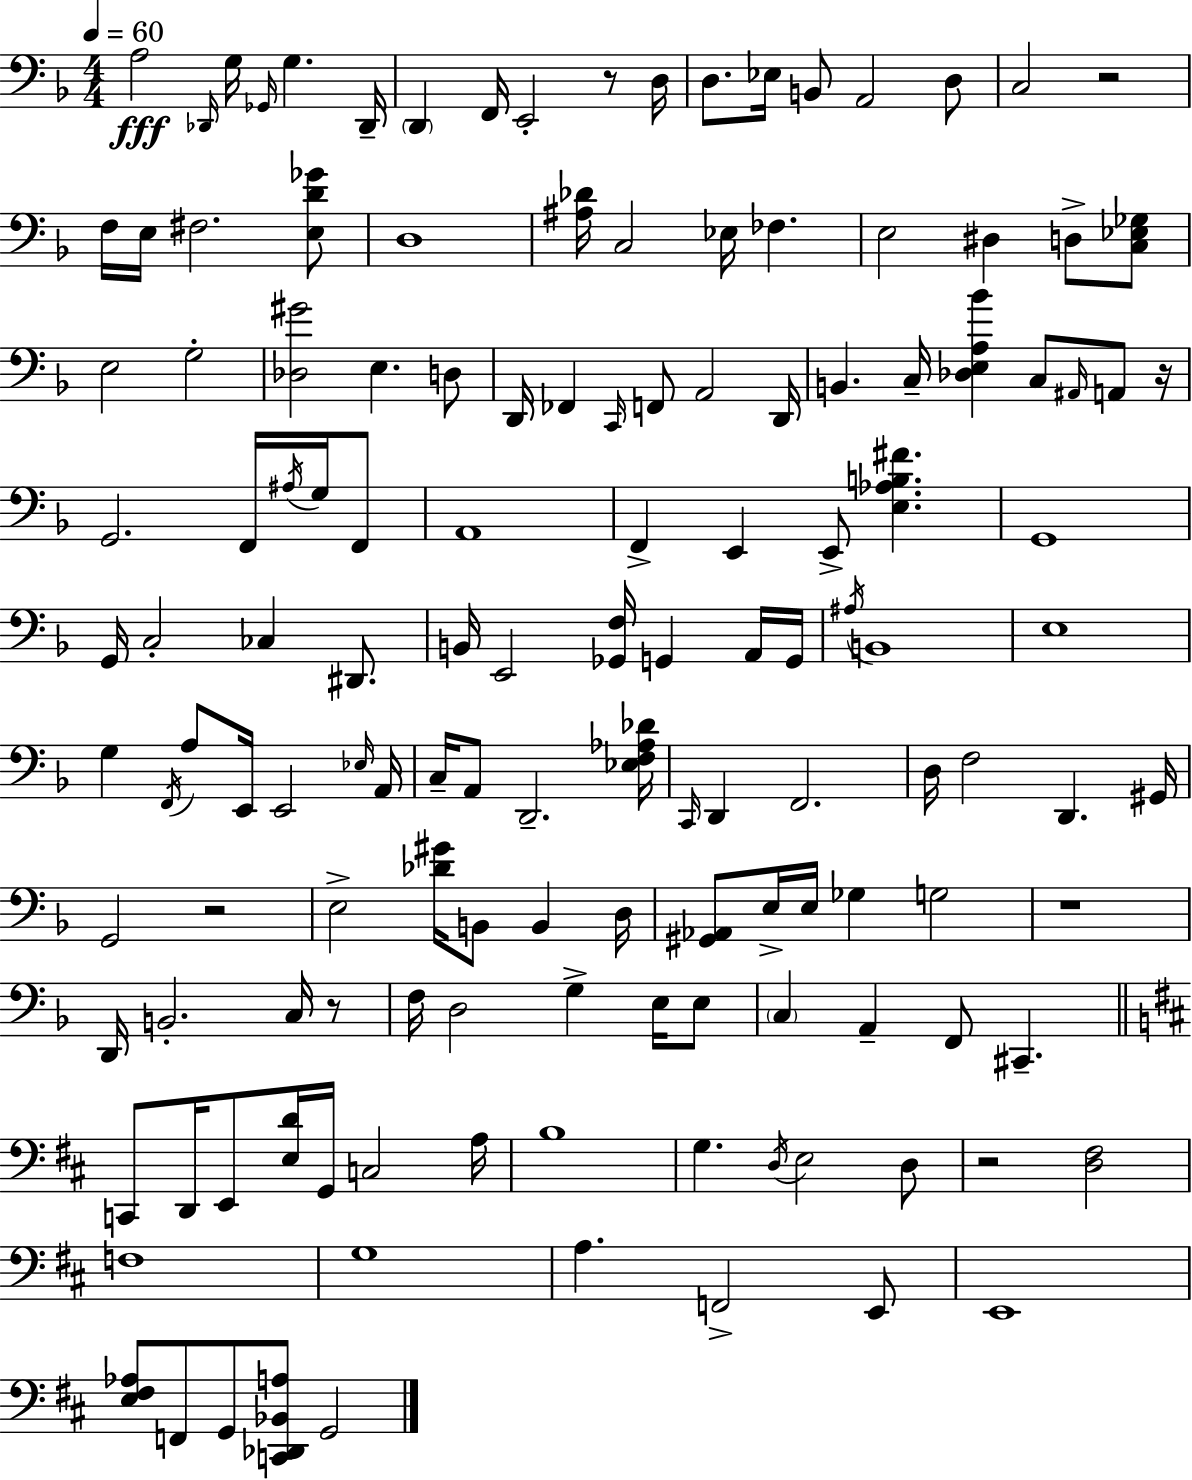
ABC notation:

X:1
T:
M:4/4
L:1/8
Q:1/4=60
K:Dm clef=bass
!fff!A,4 {_D,,/2} G,/2 {_G,,/2} =G,3 !tenuto!_D,,/2 | D,,2 F,,/2 .E,,4 z D,/2 | D,3/2 _E,/2 =B,, A,,4 D, | C,4 z4 |
F,/2 E,/2 ^F,6 [E,D_G] | D,8 | [^A,_D]/2 C,4 _E,/2 _F,3 | E,4 ^D,2 !accent!=D, [C,_E,_G,] |
E,4 .G,4 | [_D,^G]4 E,3 =D, | D,,/2 _F,,2 {C,,/2} =F,, A,,4 D,,/2 | =B,,3 !tenuto!C,/2 [_D,E,A,_B]2 C, {^A,,/2} =A,, z/2 |
G,,6 F,,/2 {/^A,/2} G,/2 F,, | A,,8 | !accent!F,,2 E,,2 !accent!E,, [E,_A,=B,^F]3 | G,,8 |
G,,/2 .C,4 _C,2 ^D,,3/2 | =B,,/2 E,,4 [_G,,F,]/2 =G,,2 A,,/2 =G,,/2 | {/^A,/2} =B,,8 | E,8 |
G,2 {/F,,/2} A, E,,/2 E,,4 {_E,/2} A,,/2 | !tenuto!C,/2 A,, !tenuto!D,,6 [_E,F,_A,_D]/2 | {C,,/2} D,,2 F,,6 | D,/2 F,4 D,,3 ^G,,/2 |
G,,4 z4 | !accent!E,4 [_D^G]/2 =B,, =B,,2 =D,/2 | [^G,,_A,,] !accent!E,/2 E,/2 _G,2 =G,4 | z8 |
D,,/2 .=B,,6 C,/2 z | F,/2 D,4 !accent!G,2 E,/2 E, | C,2 !tenuto!A,,2 F,, !tenuto!^C,,3 ||
K:D clef=bass
=C,, D,,/2 E,, [E,D]/2 G,,/2 =C,4 A,/2 | B,8 | G,3 {/D,/2} E,4 D, | z4 [D,F,]4 |
=F,8 | G,8 | A,3 !accent!=F,,4 E,, | E,,8 |
[E,F,_A,] =F,, G,, [=C,,_D,,_B,,=A,] G,,4 |]